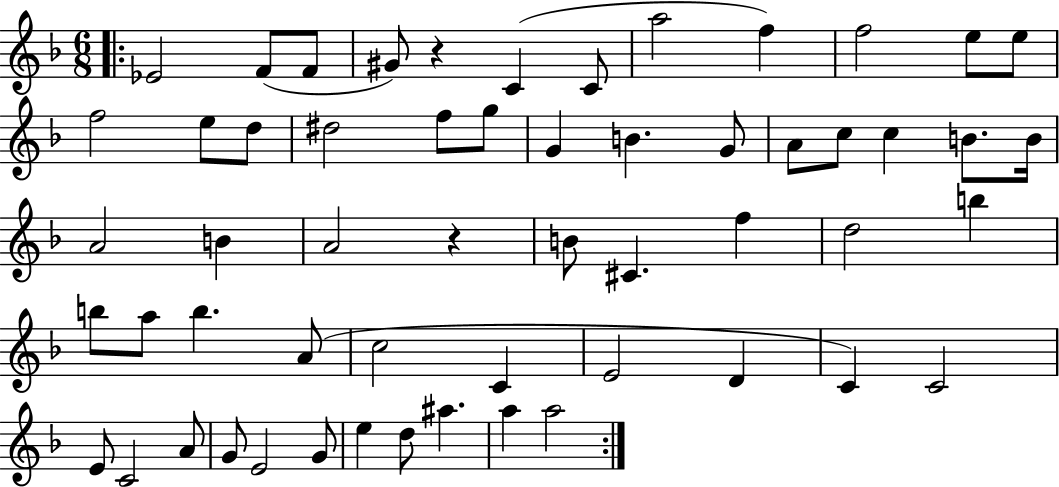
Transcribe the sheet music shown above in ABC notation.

X:1
T:
M:6/8
L:1/8
K:F
|: _E4 (F F | ^G) z2 (C2 C | a4 f2) | f4 e e |
f4 e d | ^d4 f g | G2 =B3 G | A c c2 =B3/2 =B/2 |
A4 =B2 | A4 z2 | =B ^C3 f2 | d4 =b2 |
=b a =b3 (A | c4 C2 | E4 D2 | C2) C4 |
E C4 A | G E4 G | e2 d ^a3 | a2 a4 :|